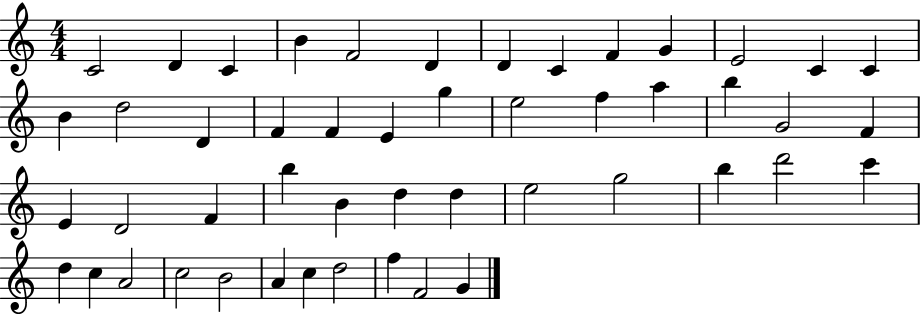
C4/h D4/q C4/q B4/q F4/h D4/q D4/q C4/q F4/q G4/q E4/h C4/q C4/q B4/q D5/h D4/q F4/q F4/q E4/q G5/q E5/h F5/q A5/q B5/q G4/h F4/q E4/q D4/h F4/q B5/q B4/q D5/q D5/q E5/h G5/h B5/q D6/h C6/q D5/q C5/q A4/h C5/h B4/h A4/q C5/q D5/h F5/q F4/h G4/q